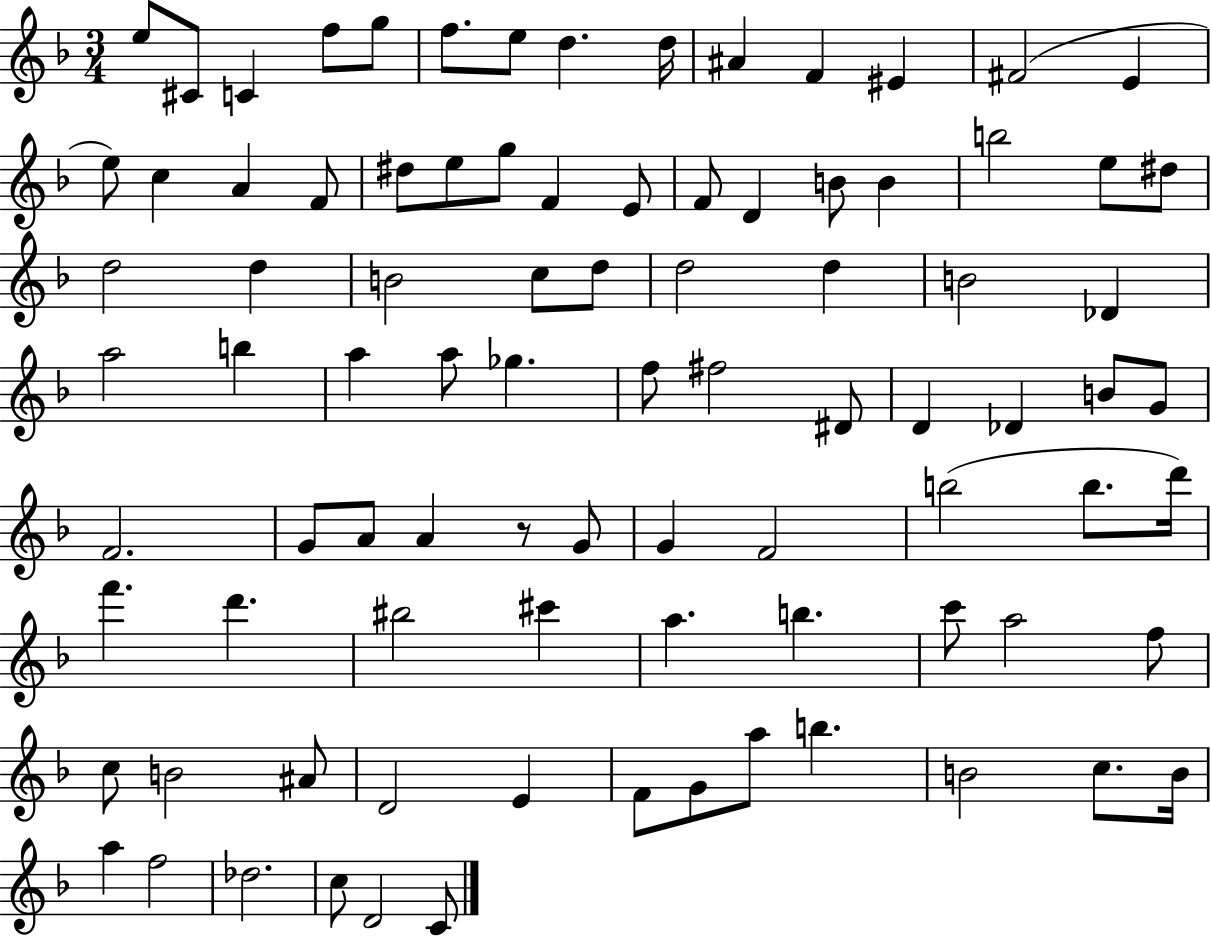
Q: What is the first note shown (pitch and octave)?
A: E5